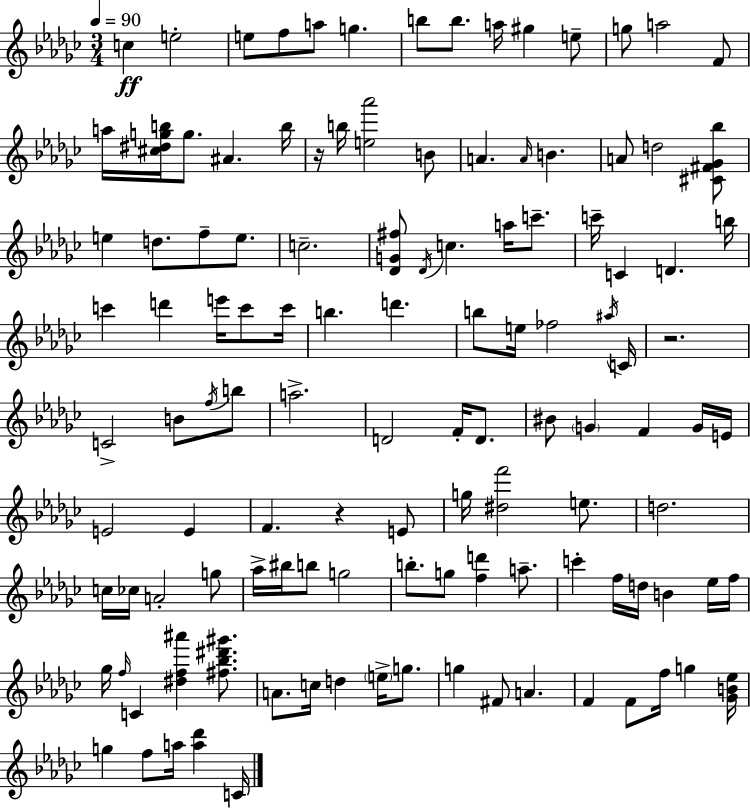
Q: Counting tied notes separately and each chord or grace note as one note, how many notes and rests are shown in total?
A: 119